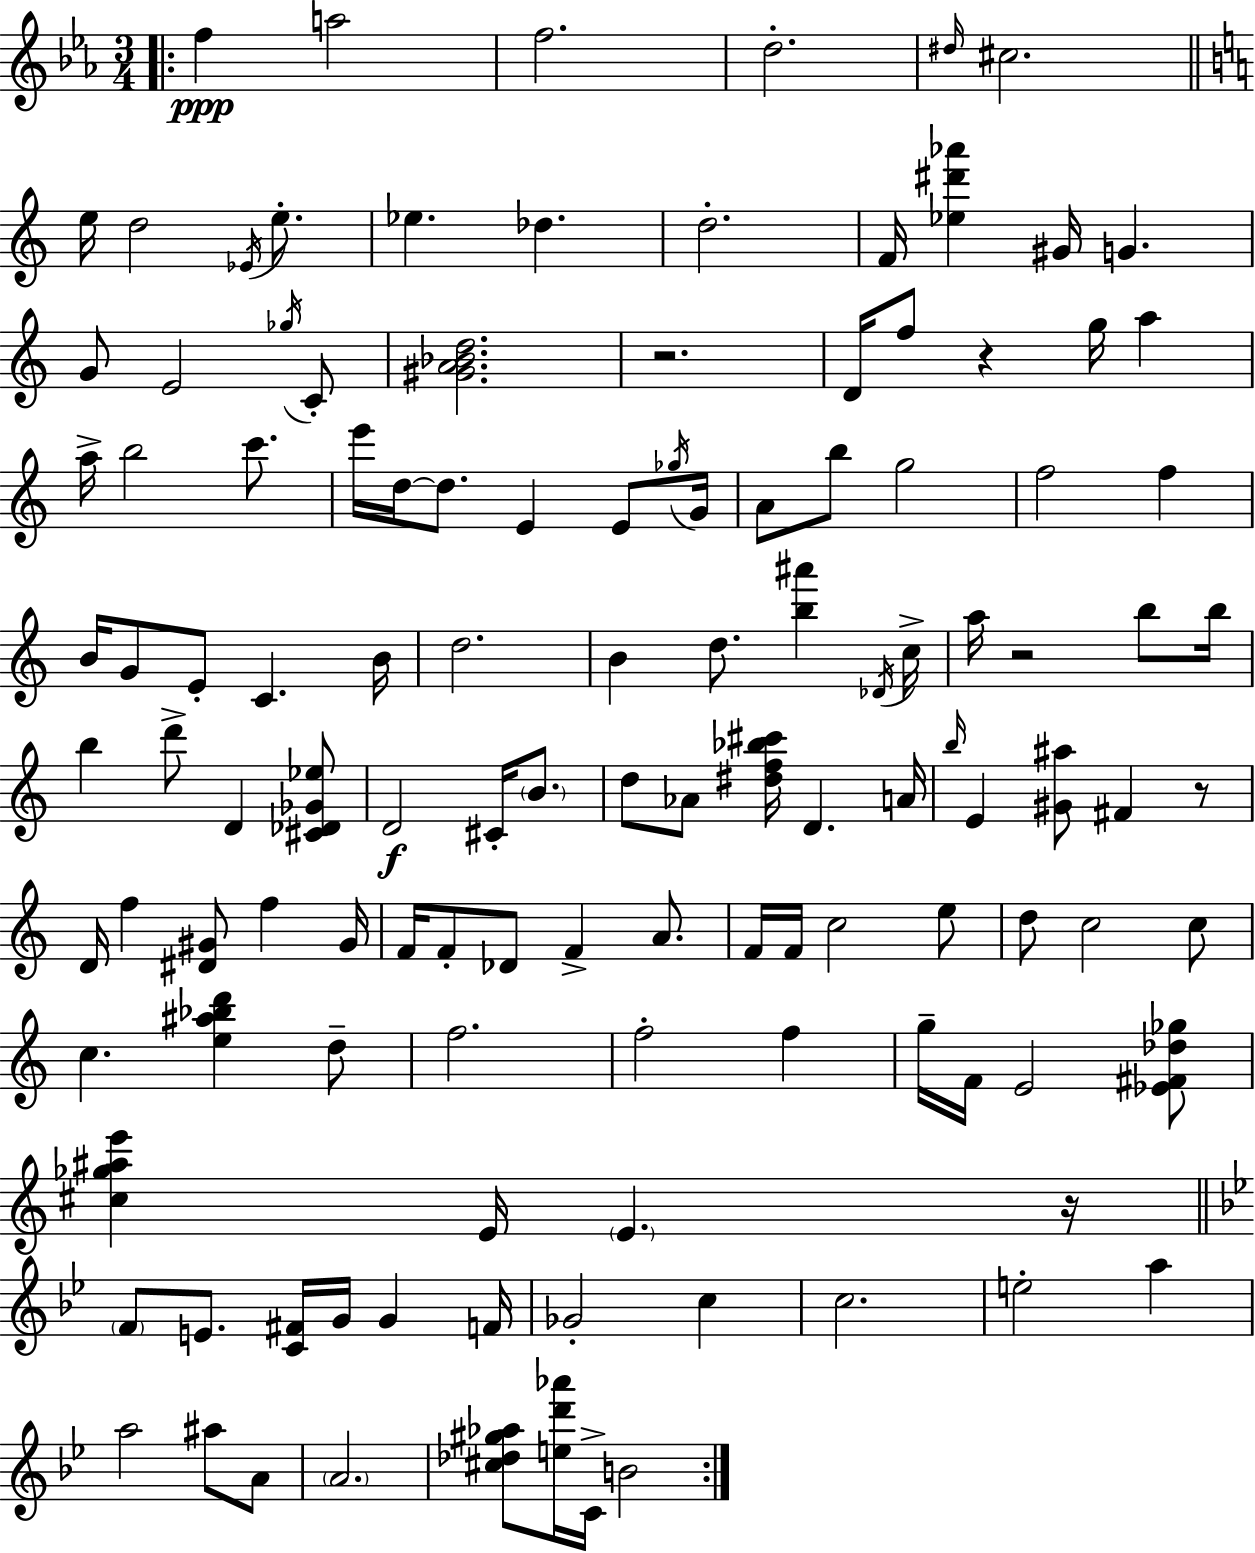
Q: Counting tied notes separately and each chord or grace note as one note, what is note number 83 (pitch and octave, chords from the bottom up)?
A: F4